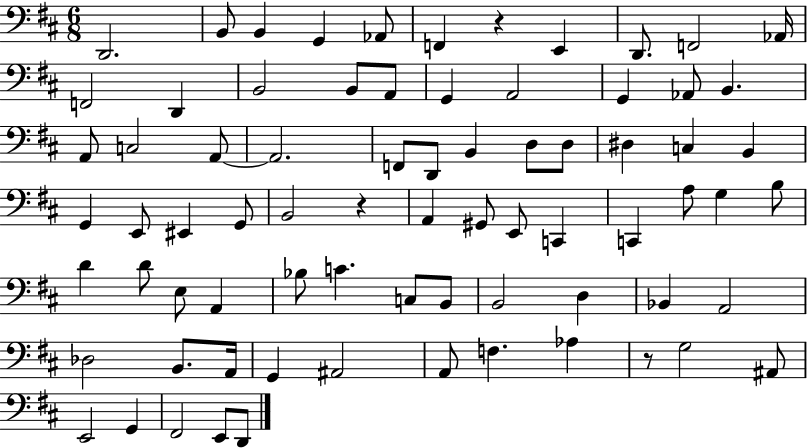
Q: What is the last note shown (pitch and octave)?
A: D2